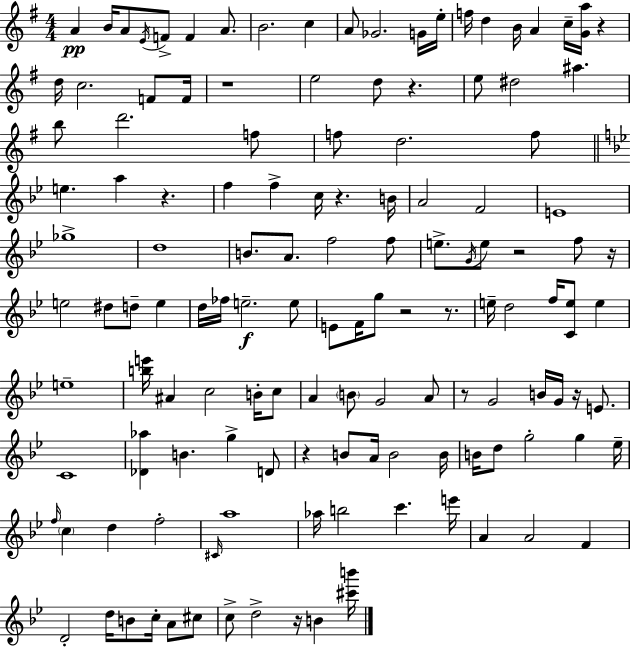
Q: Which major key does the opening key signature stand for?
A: G major